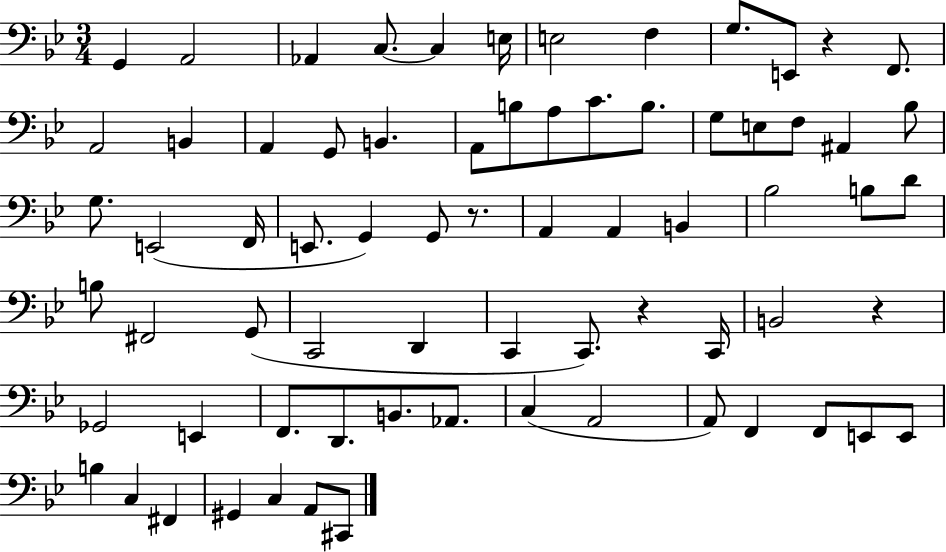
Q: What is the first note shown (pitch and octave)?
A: G2